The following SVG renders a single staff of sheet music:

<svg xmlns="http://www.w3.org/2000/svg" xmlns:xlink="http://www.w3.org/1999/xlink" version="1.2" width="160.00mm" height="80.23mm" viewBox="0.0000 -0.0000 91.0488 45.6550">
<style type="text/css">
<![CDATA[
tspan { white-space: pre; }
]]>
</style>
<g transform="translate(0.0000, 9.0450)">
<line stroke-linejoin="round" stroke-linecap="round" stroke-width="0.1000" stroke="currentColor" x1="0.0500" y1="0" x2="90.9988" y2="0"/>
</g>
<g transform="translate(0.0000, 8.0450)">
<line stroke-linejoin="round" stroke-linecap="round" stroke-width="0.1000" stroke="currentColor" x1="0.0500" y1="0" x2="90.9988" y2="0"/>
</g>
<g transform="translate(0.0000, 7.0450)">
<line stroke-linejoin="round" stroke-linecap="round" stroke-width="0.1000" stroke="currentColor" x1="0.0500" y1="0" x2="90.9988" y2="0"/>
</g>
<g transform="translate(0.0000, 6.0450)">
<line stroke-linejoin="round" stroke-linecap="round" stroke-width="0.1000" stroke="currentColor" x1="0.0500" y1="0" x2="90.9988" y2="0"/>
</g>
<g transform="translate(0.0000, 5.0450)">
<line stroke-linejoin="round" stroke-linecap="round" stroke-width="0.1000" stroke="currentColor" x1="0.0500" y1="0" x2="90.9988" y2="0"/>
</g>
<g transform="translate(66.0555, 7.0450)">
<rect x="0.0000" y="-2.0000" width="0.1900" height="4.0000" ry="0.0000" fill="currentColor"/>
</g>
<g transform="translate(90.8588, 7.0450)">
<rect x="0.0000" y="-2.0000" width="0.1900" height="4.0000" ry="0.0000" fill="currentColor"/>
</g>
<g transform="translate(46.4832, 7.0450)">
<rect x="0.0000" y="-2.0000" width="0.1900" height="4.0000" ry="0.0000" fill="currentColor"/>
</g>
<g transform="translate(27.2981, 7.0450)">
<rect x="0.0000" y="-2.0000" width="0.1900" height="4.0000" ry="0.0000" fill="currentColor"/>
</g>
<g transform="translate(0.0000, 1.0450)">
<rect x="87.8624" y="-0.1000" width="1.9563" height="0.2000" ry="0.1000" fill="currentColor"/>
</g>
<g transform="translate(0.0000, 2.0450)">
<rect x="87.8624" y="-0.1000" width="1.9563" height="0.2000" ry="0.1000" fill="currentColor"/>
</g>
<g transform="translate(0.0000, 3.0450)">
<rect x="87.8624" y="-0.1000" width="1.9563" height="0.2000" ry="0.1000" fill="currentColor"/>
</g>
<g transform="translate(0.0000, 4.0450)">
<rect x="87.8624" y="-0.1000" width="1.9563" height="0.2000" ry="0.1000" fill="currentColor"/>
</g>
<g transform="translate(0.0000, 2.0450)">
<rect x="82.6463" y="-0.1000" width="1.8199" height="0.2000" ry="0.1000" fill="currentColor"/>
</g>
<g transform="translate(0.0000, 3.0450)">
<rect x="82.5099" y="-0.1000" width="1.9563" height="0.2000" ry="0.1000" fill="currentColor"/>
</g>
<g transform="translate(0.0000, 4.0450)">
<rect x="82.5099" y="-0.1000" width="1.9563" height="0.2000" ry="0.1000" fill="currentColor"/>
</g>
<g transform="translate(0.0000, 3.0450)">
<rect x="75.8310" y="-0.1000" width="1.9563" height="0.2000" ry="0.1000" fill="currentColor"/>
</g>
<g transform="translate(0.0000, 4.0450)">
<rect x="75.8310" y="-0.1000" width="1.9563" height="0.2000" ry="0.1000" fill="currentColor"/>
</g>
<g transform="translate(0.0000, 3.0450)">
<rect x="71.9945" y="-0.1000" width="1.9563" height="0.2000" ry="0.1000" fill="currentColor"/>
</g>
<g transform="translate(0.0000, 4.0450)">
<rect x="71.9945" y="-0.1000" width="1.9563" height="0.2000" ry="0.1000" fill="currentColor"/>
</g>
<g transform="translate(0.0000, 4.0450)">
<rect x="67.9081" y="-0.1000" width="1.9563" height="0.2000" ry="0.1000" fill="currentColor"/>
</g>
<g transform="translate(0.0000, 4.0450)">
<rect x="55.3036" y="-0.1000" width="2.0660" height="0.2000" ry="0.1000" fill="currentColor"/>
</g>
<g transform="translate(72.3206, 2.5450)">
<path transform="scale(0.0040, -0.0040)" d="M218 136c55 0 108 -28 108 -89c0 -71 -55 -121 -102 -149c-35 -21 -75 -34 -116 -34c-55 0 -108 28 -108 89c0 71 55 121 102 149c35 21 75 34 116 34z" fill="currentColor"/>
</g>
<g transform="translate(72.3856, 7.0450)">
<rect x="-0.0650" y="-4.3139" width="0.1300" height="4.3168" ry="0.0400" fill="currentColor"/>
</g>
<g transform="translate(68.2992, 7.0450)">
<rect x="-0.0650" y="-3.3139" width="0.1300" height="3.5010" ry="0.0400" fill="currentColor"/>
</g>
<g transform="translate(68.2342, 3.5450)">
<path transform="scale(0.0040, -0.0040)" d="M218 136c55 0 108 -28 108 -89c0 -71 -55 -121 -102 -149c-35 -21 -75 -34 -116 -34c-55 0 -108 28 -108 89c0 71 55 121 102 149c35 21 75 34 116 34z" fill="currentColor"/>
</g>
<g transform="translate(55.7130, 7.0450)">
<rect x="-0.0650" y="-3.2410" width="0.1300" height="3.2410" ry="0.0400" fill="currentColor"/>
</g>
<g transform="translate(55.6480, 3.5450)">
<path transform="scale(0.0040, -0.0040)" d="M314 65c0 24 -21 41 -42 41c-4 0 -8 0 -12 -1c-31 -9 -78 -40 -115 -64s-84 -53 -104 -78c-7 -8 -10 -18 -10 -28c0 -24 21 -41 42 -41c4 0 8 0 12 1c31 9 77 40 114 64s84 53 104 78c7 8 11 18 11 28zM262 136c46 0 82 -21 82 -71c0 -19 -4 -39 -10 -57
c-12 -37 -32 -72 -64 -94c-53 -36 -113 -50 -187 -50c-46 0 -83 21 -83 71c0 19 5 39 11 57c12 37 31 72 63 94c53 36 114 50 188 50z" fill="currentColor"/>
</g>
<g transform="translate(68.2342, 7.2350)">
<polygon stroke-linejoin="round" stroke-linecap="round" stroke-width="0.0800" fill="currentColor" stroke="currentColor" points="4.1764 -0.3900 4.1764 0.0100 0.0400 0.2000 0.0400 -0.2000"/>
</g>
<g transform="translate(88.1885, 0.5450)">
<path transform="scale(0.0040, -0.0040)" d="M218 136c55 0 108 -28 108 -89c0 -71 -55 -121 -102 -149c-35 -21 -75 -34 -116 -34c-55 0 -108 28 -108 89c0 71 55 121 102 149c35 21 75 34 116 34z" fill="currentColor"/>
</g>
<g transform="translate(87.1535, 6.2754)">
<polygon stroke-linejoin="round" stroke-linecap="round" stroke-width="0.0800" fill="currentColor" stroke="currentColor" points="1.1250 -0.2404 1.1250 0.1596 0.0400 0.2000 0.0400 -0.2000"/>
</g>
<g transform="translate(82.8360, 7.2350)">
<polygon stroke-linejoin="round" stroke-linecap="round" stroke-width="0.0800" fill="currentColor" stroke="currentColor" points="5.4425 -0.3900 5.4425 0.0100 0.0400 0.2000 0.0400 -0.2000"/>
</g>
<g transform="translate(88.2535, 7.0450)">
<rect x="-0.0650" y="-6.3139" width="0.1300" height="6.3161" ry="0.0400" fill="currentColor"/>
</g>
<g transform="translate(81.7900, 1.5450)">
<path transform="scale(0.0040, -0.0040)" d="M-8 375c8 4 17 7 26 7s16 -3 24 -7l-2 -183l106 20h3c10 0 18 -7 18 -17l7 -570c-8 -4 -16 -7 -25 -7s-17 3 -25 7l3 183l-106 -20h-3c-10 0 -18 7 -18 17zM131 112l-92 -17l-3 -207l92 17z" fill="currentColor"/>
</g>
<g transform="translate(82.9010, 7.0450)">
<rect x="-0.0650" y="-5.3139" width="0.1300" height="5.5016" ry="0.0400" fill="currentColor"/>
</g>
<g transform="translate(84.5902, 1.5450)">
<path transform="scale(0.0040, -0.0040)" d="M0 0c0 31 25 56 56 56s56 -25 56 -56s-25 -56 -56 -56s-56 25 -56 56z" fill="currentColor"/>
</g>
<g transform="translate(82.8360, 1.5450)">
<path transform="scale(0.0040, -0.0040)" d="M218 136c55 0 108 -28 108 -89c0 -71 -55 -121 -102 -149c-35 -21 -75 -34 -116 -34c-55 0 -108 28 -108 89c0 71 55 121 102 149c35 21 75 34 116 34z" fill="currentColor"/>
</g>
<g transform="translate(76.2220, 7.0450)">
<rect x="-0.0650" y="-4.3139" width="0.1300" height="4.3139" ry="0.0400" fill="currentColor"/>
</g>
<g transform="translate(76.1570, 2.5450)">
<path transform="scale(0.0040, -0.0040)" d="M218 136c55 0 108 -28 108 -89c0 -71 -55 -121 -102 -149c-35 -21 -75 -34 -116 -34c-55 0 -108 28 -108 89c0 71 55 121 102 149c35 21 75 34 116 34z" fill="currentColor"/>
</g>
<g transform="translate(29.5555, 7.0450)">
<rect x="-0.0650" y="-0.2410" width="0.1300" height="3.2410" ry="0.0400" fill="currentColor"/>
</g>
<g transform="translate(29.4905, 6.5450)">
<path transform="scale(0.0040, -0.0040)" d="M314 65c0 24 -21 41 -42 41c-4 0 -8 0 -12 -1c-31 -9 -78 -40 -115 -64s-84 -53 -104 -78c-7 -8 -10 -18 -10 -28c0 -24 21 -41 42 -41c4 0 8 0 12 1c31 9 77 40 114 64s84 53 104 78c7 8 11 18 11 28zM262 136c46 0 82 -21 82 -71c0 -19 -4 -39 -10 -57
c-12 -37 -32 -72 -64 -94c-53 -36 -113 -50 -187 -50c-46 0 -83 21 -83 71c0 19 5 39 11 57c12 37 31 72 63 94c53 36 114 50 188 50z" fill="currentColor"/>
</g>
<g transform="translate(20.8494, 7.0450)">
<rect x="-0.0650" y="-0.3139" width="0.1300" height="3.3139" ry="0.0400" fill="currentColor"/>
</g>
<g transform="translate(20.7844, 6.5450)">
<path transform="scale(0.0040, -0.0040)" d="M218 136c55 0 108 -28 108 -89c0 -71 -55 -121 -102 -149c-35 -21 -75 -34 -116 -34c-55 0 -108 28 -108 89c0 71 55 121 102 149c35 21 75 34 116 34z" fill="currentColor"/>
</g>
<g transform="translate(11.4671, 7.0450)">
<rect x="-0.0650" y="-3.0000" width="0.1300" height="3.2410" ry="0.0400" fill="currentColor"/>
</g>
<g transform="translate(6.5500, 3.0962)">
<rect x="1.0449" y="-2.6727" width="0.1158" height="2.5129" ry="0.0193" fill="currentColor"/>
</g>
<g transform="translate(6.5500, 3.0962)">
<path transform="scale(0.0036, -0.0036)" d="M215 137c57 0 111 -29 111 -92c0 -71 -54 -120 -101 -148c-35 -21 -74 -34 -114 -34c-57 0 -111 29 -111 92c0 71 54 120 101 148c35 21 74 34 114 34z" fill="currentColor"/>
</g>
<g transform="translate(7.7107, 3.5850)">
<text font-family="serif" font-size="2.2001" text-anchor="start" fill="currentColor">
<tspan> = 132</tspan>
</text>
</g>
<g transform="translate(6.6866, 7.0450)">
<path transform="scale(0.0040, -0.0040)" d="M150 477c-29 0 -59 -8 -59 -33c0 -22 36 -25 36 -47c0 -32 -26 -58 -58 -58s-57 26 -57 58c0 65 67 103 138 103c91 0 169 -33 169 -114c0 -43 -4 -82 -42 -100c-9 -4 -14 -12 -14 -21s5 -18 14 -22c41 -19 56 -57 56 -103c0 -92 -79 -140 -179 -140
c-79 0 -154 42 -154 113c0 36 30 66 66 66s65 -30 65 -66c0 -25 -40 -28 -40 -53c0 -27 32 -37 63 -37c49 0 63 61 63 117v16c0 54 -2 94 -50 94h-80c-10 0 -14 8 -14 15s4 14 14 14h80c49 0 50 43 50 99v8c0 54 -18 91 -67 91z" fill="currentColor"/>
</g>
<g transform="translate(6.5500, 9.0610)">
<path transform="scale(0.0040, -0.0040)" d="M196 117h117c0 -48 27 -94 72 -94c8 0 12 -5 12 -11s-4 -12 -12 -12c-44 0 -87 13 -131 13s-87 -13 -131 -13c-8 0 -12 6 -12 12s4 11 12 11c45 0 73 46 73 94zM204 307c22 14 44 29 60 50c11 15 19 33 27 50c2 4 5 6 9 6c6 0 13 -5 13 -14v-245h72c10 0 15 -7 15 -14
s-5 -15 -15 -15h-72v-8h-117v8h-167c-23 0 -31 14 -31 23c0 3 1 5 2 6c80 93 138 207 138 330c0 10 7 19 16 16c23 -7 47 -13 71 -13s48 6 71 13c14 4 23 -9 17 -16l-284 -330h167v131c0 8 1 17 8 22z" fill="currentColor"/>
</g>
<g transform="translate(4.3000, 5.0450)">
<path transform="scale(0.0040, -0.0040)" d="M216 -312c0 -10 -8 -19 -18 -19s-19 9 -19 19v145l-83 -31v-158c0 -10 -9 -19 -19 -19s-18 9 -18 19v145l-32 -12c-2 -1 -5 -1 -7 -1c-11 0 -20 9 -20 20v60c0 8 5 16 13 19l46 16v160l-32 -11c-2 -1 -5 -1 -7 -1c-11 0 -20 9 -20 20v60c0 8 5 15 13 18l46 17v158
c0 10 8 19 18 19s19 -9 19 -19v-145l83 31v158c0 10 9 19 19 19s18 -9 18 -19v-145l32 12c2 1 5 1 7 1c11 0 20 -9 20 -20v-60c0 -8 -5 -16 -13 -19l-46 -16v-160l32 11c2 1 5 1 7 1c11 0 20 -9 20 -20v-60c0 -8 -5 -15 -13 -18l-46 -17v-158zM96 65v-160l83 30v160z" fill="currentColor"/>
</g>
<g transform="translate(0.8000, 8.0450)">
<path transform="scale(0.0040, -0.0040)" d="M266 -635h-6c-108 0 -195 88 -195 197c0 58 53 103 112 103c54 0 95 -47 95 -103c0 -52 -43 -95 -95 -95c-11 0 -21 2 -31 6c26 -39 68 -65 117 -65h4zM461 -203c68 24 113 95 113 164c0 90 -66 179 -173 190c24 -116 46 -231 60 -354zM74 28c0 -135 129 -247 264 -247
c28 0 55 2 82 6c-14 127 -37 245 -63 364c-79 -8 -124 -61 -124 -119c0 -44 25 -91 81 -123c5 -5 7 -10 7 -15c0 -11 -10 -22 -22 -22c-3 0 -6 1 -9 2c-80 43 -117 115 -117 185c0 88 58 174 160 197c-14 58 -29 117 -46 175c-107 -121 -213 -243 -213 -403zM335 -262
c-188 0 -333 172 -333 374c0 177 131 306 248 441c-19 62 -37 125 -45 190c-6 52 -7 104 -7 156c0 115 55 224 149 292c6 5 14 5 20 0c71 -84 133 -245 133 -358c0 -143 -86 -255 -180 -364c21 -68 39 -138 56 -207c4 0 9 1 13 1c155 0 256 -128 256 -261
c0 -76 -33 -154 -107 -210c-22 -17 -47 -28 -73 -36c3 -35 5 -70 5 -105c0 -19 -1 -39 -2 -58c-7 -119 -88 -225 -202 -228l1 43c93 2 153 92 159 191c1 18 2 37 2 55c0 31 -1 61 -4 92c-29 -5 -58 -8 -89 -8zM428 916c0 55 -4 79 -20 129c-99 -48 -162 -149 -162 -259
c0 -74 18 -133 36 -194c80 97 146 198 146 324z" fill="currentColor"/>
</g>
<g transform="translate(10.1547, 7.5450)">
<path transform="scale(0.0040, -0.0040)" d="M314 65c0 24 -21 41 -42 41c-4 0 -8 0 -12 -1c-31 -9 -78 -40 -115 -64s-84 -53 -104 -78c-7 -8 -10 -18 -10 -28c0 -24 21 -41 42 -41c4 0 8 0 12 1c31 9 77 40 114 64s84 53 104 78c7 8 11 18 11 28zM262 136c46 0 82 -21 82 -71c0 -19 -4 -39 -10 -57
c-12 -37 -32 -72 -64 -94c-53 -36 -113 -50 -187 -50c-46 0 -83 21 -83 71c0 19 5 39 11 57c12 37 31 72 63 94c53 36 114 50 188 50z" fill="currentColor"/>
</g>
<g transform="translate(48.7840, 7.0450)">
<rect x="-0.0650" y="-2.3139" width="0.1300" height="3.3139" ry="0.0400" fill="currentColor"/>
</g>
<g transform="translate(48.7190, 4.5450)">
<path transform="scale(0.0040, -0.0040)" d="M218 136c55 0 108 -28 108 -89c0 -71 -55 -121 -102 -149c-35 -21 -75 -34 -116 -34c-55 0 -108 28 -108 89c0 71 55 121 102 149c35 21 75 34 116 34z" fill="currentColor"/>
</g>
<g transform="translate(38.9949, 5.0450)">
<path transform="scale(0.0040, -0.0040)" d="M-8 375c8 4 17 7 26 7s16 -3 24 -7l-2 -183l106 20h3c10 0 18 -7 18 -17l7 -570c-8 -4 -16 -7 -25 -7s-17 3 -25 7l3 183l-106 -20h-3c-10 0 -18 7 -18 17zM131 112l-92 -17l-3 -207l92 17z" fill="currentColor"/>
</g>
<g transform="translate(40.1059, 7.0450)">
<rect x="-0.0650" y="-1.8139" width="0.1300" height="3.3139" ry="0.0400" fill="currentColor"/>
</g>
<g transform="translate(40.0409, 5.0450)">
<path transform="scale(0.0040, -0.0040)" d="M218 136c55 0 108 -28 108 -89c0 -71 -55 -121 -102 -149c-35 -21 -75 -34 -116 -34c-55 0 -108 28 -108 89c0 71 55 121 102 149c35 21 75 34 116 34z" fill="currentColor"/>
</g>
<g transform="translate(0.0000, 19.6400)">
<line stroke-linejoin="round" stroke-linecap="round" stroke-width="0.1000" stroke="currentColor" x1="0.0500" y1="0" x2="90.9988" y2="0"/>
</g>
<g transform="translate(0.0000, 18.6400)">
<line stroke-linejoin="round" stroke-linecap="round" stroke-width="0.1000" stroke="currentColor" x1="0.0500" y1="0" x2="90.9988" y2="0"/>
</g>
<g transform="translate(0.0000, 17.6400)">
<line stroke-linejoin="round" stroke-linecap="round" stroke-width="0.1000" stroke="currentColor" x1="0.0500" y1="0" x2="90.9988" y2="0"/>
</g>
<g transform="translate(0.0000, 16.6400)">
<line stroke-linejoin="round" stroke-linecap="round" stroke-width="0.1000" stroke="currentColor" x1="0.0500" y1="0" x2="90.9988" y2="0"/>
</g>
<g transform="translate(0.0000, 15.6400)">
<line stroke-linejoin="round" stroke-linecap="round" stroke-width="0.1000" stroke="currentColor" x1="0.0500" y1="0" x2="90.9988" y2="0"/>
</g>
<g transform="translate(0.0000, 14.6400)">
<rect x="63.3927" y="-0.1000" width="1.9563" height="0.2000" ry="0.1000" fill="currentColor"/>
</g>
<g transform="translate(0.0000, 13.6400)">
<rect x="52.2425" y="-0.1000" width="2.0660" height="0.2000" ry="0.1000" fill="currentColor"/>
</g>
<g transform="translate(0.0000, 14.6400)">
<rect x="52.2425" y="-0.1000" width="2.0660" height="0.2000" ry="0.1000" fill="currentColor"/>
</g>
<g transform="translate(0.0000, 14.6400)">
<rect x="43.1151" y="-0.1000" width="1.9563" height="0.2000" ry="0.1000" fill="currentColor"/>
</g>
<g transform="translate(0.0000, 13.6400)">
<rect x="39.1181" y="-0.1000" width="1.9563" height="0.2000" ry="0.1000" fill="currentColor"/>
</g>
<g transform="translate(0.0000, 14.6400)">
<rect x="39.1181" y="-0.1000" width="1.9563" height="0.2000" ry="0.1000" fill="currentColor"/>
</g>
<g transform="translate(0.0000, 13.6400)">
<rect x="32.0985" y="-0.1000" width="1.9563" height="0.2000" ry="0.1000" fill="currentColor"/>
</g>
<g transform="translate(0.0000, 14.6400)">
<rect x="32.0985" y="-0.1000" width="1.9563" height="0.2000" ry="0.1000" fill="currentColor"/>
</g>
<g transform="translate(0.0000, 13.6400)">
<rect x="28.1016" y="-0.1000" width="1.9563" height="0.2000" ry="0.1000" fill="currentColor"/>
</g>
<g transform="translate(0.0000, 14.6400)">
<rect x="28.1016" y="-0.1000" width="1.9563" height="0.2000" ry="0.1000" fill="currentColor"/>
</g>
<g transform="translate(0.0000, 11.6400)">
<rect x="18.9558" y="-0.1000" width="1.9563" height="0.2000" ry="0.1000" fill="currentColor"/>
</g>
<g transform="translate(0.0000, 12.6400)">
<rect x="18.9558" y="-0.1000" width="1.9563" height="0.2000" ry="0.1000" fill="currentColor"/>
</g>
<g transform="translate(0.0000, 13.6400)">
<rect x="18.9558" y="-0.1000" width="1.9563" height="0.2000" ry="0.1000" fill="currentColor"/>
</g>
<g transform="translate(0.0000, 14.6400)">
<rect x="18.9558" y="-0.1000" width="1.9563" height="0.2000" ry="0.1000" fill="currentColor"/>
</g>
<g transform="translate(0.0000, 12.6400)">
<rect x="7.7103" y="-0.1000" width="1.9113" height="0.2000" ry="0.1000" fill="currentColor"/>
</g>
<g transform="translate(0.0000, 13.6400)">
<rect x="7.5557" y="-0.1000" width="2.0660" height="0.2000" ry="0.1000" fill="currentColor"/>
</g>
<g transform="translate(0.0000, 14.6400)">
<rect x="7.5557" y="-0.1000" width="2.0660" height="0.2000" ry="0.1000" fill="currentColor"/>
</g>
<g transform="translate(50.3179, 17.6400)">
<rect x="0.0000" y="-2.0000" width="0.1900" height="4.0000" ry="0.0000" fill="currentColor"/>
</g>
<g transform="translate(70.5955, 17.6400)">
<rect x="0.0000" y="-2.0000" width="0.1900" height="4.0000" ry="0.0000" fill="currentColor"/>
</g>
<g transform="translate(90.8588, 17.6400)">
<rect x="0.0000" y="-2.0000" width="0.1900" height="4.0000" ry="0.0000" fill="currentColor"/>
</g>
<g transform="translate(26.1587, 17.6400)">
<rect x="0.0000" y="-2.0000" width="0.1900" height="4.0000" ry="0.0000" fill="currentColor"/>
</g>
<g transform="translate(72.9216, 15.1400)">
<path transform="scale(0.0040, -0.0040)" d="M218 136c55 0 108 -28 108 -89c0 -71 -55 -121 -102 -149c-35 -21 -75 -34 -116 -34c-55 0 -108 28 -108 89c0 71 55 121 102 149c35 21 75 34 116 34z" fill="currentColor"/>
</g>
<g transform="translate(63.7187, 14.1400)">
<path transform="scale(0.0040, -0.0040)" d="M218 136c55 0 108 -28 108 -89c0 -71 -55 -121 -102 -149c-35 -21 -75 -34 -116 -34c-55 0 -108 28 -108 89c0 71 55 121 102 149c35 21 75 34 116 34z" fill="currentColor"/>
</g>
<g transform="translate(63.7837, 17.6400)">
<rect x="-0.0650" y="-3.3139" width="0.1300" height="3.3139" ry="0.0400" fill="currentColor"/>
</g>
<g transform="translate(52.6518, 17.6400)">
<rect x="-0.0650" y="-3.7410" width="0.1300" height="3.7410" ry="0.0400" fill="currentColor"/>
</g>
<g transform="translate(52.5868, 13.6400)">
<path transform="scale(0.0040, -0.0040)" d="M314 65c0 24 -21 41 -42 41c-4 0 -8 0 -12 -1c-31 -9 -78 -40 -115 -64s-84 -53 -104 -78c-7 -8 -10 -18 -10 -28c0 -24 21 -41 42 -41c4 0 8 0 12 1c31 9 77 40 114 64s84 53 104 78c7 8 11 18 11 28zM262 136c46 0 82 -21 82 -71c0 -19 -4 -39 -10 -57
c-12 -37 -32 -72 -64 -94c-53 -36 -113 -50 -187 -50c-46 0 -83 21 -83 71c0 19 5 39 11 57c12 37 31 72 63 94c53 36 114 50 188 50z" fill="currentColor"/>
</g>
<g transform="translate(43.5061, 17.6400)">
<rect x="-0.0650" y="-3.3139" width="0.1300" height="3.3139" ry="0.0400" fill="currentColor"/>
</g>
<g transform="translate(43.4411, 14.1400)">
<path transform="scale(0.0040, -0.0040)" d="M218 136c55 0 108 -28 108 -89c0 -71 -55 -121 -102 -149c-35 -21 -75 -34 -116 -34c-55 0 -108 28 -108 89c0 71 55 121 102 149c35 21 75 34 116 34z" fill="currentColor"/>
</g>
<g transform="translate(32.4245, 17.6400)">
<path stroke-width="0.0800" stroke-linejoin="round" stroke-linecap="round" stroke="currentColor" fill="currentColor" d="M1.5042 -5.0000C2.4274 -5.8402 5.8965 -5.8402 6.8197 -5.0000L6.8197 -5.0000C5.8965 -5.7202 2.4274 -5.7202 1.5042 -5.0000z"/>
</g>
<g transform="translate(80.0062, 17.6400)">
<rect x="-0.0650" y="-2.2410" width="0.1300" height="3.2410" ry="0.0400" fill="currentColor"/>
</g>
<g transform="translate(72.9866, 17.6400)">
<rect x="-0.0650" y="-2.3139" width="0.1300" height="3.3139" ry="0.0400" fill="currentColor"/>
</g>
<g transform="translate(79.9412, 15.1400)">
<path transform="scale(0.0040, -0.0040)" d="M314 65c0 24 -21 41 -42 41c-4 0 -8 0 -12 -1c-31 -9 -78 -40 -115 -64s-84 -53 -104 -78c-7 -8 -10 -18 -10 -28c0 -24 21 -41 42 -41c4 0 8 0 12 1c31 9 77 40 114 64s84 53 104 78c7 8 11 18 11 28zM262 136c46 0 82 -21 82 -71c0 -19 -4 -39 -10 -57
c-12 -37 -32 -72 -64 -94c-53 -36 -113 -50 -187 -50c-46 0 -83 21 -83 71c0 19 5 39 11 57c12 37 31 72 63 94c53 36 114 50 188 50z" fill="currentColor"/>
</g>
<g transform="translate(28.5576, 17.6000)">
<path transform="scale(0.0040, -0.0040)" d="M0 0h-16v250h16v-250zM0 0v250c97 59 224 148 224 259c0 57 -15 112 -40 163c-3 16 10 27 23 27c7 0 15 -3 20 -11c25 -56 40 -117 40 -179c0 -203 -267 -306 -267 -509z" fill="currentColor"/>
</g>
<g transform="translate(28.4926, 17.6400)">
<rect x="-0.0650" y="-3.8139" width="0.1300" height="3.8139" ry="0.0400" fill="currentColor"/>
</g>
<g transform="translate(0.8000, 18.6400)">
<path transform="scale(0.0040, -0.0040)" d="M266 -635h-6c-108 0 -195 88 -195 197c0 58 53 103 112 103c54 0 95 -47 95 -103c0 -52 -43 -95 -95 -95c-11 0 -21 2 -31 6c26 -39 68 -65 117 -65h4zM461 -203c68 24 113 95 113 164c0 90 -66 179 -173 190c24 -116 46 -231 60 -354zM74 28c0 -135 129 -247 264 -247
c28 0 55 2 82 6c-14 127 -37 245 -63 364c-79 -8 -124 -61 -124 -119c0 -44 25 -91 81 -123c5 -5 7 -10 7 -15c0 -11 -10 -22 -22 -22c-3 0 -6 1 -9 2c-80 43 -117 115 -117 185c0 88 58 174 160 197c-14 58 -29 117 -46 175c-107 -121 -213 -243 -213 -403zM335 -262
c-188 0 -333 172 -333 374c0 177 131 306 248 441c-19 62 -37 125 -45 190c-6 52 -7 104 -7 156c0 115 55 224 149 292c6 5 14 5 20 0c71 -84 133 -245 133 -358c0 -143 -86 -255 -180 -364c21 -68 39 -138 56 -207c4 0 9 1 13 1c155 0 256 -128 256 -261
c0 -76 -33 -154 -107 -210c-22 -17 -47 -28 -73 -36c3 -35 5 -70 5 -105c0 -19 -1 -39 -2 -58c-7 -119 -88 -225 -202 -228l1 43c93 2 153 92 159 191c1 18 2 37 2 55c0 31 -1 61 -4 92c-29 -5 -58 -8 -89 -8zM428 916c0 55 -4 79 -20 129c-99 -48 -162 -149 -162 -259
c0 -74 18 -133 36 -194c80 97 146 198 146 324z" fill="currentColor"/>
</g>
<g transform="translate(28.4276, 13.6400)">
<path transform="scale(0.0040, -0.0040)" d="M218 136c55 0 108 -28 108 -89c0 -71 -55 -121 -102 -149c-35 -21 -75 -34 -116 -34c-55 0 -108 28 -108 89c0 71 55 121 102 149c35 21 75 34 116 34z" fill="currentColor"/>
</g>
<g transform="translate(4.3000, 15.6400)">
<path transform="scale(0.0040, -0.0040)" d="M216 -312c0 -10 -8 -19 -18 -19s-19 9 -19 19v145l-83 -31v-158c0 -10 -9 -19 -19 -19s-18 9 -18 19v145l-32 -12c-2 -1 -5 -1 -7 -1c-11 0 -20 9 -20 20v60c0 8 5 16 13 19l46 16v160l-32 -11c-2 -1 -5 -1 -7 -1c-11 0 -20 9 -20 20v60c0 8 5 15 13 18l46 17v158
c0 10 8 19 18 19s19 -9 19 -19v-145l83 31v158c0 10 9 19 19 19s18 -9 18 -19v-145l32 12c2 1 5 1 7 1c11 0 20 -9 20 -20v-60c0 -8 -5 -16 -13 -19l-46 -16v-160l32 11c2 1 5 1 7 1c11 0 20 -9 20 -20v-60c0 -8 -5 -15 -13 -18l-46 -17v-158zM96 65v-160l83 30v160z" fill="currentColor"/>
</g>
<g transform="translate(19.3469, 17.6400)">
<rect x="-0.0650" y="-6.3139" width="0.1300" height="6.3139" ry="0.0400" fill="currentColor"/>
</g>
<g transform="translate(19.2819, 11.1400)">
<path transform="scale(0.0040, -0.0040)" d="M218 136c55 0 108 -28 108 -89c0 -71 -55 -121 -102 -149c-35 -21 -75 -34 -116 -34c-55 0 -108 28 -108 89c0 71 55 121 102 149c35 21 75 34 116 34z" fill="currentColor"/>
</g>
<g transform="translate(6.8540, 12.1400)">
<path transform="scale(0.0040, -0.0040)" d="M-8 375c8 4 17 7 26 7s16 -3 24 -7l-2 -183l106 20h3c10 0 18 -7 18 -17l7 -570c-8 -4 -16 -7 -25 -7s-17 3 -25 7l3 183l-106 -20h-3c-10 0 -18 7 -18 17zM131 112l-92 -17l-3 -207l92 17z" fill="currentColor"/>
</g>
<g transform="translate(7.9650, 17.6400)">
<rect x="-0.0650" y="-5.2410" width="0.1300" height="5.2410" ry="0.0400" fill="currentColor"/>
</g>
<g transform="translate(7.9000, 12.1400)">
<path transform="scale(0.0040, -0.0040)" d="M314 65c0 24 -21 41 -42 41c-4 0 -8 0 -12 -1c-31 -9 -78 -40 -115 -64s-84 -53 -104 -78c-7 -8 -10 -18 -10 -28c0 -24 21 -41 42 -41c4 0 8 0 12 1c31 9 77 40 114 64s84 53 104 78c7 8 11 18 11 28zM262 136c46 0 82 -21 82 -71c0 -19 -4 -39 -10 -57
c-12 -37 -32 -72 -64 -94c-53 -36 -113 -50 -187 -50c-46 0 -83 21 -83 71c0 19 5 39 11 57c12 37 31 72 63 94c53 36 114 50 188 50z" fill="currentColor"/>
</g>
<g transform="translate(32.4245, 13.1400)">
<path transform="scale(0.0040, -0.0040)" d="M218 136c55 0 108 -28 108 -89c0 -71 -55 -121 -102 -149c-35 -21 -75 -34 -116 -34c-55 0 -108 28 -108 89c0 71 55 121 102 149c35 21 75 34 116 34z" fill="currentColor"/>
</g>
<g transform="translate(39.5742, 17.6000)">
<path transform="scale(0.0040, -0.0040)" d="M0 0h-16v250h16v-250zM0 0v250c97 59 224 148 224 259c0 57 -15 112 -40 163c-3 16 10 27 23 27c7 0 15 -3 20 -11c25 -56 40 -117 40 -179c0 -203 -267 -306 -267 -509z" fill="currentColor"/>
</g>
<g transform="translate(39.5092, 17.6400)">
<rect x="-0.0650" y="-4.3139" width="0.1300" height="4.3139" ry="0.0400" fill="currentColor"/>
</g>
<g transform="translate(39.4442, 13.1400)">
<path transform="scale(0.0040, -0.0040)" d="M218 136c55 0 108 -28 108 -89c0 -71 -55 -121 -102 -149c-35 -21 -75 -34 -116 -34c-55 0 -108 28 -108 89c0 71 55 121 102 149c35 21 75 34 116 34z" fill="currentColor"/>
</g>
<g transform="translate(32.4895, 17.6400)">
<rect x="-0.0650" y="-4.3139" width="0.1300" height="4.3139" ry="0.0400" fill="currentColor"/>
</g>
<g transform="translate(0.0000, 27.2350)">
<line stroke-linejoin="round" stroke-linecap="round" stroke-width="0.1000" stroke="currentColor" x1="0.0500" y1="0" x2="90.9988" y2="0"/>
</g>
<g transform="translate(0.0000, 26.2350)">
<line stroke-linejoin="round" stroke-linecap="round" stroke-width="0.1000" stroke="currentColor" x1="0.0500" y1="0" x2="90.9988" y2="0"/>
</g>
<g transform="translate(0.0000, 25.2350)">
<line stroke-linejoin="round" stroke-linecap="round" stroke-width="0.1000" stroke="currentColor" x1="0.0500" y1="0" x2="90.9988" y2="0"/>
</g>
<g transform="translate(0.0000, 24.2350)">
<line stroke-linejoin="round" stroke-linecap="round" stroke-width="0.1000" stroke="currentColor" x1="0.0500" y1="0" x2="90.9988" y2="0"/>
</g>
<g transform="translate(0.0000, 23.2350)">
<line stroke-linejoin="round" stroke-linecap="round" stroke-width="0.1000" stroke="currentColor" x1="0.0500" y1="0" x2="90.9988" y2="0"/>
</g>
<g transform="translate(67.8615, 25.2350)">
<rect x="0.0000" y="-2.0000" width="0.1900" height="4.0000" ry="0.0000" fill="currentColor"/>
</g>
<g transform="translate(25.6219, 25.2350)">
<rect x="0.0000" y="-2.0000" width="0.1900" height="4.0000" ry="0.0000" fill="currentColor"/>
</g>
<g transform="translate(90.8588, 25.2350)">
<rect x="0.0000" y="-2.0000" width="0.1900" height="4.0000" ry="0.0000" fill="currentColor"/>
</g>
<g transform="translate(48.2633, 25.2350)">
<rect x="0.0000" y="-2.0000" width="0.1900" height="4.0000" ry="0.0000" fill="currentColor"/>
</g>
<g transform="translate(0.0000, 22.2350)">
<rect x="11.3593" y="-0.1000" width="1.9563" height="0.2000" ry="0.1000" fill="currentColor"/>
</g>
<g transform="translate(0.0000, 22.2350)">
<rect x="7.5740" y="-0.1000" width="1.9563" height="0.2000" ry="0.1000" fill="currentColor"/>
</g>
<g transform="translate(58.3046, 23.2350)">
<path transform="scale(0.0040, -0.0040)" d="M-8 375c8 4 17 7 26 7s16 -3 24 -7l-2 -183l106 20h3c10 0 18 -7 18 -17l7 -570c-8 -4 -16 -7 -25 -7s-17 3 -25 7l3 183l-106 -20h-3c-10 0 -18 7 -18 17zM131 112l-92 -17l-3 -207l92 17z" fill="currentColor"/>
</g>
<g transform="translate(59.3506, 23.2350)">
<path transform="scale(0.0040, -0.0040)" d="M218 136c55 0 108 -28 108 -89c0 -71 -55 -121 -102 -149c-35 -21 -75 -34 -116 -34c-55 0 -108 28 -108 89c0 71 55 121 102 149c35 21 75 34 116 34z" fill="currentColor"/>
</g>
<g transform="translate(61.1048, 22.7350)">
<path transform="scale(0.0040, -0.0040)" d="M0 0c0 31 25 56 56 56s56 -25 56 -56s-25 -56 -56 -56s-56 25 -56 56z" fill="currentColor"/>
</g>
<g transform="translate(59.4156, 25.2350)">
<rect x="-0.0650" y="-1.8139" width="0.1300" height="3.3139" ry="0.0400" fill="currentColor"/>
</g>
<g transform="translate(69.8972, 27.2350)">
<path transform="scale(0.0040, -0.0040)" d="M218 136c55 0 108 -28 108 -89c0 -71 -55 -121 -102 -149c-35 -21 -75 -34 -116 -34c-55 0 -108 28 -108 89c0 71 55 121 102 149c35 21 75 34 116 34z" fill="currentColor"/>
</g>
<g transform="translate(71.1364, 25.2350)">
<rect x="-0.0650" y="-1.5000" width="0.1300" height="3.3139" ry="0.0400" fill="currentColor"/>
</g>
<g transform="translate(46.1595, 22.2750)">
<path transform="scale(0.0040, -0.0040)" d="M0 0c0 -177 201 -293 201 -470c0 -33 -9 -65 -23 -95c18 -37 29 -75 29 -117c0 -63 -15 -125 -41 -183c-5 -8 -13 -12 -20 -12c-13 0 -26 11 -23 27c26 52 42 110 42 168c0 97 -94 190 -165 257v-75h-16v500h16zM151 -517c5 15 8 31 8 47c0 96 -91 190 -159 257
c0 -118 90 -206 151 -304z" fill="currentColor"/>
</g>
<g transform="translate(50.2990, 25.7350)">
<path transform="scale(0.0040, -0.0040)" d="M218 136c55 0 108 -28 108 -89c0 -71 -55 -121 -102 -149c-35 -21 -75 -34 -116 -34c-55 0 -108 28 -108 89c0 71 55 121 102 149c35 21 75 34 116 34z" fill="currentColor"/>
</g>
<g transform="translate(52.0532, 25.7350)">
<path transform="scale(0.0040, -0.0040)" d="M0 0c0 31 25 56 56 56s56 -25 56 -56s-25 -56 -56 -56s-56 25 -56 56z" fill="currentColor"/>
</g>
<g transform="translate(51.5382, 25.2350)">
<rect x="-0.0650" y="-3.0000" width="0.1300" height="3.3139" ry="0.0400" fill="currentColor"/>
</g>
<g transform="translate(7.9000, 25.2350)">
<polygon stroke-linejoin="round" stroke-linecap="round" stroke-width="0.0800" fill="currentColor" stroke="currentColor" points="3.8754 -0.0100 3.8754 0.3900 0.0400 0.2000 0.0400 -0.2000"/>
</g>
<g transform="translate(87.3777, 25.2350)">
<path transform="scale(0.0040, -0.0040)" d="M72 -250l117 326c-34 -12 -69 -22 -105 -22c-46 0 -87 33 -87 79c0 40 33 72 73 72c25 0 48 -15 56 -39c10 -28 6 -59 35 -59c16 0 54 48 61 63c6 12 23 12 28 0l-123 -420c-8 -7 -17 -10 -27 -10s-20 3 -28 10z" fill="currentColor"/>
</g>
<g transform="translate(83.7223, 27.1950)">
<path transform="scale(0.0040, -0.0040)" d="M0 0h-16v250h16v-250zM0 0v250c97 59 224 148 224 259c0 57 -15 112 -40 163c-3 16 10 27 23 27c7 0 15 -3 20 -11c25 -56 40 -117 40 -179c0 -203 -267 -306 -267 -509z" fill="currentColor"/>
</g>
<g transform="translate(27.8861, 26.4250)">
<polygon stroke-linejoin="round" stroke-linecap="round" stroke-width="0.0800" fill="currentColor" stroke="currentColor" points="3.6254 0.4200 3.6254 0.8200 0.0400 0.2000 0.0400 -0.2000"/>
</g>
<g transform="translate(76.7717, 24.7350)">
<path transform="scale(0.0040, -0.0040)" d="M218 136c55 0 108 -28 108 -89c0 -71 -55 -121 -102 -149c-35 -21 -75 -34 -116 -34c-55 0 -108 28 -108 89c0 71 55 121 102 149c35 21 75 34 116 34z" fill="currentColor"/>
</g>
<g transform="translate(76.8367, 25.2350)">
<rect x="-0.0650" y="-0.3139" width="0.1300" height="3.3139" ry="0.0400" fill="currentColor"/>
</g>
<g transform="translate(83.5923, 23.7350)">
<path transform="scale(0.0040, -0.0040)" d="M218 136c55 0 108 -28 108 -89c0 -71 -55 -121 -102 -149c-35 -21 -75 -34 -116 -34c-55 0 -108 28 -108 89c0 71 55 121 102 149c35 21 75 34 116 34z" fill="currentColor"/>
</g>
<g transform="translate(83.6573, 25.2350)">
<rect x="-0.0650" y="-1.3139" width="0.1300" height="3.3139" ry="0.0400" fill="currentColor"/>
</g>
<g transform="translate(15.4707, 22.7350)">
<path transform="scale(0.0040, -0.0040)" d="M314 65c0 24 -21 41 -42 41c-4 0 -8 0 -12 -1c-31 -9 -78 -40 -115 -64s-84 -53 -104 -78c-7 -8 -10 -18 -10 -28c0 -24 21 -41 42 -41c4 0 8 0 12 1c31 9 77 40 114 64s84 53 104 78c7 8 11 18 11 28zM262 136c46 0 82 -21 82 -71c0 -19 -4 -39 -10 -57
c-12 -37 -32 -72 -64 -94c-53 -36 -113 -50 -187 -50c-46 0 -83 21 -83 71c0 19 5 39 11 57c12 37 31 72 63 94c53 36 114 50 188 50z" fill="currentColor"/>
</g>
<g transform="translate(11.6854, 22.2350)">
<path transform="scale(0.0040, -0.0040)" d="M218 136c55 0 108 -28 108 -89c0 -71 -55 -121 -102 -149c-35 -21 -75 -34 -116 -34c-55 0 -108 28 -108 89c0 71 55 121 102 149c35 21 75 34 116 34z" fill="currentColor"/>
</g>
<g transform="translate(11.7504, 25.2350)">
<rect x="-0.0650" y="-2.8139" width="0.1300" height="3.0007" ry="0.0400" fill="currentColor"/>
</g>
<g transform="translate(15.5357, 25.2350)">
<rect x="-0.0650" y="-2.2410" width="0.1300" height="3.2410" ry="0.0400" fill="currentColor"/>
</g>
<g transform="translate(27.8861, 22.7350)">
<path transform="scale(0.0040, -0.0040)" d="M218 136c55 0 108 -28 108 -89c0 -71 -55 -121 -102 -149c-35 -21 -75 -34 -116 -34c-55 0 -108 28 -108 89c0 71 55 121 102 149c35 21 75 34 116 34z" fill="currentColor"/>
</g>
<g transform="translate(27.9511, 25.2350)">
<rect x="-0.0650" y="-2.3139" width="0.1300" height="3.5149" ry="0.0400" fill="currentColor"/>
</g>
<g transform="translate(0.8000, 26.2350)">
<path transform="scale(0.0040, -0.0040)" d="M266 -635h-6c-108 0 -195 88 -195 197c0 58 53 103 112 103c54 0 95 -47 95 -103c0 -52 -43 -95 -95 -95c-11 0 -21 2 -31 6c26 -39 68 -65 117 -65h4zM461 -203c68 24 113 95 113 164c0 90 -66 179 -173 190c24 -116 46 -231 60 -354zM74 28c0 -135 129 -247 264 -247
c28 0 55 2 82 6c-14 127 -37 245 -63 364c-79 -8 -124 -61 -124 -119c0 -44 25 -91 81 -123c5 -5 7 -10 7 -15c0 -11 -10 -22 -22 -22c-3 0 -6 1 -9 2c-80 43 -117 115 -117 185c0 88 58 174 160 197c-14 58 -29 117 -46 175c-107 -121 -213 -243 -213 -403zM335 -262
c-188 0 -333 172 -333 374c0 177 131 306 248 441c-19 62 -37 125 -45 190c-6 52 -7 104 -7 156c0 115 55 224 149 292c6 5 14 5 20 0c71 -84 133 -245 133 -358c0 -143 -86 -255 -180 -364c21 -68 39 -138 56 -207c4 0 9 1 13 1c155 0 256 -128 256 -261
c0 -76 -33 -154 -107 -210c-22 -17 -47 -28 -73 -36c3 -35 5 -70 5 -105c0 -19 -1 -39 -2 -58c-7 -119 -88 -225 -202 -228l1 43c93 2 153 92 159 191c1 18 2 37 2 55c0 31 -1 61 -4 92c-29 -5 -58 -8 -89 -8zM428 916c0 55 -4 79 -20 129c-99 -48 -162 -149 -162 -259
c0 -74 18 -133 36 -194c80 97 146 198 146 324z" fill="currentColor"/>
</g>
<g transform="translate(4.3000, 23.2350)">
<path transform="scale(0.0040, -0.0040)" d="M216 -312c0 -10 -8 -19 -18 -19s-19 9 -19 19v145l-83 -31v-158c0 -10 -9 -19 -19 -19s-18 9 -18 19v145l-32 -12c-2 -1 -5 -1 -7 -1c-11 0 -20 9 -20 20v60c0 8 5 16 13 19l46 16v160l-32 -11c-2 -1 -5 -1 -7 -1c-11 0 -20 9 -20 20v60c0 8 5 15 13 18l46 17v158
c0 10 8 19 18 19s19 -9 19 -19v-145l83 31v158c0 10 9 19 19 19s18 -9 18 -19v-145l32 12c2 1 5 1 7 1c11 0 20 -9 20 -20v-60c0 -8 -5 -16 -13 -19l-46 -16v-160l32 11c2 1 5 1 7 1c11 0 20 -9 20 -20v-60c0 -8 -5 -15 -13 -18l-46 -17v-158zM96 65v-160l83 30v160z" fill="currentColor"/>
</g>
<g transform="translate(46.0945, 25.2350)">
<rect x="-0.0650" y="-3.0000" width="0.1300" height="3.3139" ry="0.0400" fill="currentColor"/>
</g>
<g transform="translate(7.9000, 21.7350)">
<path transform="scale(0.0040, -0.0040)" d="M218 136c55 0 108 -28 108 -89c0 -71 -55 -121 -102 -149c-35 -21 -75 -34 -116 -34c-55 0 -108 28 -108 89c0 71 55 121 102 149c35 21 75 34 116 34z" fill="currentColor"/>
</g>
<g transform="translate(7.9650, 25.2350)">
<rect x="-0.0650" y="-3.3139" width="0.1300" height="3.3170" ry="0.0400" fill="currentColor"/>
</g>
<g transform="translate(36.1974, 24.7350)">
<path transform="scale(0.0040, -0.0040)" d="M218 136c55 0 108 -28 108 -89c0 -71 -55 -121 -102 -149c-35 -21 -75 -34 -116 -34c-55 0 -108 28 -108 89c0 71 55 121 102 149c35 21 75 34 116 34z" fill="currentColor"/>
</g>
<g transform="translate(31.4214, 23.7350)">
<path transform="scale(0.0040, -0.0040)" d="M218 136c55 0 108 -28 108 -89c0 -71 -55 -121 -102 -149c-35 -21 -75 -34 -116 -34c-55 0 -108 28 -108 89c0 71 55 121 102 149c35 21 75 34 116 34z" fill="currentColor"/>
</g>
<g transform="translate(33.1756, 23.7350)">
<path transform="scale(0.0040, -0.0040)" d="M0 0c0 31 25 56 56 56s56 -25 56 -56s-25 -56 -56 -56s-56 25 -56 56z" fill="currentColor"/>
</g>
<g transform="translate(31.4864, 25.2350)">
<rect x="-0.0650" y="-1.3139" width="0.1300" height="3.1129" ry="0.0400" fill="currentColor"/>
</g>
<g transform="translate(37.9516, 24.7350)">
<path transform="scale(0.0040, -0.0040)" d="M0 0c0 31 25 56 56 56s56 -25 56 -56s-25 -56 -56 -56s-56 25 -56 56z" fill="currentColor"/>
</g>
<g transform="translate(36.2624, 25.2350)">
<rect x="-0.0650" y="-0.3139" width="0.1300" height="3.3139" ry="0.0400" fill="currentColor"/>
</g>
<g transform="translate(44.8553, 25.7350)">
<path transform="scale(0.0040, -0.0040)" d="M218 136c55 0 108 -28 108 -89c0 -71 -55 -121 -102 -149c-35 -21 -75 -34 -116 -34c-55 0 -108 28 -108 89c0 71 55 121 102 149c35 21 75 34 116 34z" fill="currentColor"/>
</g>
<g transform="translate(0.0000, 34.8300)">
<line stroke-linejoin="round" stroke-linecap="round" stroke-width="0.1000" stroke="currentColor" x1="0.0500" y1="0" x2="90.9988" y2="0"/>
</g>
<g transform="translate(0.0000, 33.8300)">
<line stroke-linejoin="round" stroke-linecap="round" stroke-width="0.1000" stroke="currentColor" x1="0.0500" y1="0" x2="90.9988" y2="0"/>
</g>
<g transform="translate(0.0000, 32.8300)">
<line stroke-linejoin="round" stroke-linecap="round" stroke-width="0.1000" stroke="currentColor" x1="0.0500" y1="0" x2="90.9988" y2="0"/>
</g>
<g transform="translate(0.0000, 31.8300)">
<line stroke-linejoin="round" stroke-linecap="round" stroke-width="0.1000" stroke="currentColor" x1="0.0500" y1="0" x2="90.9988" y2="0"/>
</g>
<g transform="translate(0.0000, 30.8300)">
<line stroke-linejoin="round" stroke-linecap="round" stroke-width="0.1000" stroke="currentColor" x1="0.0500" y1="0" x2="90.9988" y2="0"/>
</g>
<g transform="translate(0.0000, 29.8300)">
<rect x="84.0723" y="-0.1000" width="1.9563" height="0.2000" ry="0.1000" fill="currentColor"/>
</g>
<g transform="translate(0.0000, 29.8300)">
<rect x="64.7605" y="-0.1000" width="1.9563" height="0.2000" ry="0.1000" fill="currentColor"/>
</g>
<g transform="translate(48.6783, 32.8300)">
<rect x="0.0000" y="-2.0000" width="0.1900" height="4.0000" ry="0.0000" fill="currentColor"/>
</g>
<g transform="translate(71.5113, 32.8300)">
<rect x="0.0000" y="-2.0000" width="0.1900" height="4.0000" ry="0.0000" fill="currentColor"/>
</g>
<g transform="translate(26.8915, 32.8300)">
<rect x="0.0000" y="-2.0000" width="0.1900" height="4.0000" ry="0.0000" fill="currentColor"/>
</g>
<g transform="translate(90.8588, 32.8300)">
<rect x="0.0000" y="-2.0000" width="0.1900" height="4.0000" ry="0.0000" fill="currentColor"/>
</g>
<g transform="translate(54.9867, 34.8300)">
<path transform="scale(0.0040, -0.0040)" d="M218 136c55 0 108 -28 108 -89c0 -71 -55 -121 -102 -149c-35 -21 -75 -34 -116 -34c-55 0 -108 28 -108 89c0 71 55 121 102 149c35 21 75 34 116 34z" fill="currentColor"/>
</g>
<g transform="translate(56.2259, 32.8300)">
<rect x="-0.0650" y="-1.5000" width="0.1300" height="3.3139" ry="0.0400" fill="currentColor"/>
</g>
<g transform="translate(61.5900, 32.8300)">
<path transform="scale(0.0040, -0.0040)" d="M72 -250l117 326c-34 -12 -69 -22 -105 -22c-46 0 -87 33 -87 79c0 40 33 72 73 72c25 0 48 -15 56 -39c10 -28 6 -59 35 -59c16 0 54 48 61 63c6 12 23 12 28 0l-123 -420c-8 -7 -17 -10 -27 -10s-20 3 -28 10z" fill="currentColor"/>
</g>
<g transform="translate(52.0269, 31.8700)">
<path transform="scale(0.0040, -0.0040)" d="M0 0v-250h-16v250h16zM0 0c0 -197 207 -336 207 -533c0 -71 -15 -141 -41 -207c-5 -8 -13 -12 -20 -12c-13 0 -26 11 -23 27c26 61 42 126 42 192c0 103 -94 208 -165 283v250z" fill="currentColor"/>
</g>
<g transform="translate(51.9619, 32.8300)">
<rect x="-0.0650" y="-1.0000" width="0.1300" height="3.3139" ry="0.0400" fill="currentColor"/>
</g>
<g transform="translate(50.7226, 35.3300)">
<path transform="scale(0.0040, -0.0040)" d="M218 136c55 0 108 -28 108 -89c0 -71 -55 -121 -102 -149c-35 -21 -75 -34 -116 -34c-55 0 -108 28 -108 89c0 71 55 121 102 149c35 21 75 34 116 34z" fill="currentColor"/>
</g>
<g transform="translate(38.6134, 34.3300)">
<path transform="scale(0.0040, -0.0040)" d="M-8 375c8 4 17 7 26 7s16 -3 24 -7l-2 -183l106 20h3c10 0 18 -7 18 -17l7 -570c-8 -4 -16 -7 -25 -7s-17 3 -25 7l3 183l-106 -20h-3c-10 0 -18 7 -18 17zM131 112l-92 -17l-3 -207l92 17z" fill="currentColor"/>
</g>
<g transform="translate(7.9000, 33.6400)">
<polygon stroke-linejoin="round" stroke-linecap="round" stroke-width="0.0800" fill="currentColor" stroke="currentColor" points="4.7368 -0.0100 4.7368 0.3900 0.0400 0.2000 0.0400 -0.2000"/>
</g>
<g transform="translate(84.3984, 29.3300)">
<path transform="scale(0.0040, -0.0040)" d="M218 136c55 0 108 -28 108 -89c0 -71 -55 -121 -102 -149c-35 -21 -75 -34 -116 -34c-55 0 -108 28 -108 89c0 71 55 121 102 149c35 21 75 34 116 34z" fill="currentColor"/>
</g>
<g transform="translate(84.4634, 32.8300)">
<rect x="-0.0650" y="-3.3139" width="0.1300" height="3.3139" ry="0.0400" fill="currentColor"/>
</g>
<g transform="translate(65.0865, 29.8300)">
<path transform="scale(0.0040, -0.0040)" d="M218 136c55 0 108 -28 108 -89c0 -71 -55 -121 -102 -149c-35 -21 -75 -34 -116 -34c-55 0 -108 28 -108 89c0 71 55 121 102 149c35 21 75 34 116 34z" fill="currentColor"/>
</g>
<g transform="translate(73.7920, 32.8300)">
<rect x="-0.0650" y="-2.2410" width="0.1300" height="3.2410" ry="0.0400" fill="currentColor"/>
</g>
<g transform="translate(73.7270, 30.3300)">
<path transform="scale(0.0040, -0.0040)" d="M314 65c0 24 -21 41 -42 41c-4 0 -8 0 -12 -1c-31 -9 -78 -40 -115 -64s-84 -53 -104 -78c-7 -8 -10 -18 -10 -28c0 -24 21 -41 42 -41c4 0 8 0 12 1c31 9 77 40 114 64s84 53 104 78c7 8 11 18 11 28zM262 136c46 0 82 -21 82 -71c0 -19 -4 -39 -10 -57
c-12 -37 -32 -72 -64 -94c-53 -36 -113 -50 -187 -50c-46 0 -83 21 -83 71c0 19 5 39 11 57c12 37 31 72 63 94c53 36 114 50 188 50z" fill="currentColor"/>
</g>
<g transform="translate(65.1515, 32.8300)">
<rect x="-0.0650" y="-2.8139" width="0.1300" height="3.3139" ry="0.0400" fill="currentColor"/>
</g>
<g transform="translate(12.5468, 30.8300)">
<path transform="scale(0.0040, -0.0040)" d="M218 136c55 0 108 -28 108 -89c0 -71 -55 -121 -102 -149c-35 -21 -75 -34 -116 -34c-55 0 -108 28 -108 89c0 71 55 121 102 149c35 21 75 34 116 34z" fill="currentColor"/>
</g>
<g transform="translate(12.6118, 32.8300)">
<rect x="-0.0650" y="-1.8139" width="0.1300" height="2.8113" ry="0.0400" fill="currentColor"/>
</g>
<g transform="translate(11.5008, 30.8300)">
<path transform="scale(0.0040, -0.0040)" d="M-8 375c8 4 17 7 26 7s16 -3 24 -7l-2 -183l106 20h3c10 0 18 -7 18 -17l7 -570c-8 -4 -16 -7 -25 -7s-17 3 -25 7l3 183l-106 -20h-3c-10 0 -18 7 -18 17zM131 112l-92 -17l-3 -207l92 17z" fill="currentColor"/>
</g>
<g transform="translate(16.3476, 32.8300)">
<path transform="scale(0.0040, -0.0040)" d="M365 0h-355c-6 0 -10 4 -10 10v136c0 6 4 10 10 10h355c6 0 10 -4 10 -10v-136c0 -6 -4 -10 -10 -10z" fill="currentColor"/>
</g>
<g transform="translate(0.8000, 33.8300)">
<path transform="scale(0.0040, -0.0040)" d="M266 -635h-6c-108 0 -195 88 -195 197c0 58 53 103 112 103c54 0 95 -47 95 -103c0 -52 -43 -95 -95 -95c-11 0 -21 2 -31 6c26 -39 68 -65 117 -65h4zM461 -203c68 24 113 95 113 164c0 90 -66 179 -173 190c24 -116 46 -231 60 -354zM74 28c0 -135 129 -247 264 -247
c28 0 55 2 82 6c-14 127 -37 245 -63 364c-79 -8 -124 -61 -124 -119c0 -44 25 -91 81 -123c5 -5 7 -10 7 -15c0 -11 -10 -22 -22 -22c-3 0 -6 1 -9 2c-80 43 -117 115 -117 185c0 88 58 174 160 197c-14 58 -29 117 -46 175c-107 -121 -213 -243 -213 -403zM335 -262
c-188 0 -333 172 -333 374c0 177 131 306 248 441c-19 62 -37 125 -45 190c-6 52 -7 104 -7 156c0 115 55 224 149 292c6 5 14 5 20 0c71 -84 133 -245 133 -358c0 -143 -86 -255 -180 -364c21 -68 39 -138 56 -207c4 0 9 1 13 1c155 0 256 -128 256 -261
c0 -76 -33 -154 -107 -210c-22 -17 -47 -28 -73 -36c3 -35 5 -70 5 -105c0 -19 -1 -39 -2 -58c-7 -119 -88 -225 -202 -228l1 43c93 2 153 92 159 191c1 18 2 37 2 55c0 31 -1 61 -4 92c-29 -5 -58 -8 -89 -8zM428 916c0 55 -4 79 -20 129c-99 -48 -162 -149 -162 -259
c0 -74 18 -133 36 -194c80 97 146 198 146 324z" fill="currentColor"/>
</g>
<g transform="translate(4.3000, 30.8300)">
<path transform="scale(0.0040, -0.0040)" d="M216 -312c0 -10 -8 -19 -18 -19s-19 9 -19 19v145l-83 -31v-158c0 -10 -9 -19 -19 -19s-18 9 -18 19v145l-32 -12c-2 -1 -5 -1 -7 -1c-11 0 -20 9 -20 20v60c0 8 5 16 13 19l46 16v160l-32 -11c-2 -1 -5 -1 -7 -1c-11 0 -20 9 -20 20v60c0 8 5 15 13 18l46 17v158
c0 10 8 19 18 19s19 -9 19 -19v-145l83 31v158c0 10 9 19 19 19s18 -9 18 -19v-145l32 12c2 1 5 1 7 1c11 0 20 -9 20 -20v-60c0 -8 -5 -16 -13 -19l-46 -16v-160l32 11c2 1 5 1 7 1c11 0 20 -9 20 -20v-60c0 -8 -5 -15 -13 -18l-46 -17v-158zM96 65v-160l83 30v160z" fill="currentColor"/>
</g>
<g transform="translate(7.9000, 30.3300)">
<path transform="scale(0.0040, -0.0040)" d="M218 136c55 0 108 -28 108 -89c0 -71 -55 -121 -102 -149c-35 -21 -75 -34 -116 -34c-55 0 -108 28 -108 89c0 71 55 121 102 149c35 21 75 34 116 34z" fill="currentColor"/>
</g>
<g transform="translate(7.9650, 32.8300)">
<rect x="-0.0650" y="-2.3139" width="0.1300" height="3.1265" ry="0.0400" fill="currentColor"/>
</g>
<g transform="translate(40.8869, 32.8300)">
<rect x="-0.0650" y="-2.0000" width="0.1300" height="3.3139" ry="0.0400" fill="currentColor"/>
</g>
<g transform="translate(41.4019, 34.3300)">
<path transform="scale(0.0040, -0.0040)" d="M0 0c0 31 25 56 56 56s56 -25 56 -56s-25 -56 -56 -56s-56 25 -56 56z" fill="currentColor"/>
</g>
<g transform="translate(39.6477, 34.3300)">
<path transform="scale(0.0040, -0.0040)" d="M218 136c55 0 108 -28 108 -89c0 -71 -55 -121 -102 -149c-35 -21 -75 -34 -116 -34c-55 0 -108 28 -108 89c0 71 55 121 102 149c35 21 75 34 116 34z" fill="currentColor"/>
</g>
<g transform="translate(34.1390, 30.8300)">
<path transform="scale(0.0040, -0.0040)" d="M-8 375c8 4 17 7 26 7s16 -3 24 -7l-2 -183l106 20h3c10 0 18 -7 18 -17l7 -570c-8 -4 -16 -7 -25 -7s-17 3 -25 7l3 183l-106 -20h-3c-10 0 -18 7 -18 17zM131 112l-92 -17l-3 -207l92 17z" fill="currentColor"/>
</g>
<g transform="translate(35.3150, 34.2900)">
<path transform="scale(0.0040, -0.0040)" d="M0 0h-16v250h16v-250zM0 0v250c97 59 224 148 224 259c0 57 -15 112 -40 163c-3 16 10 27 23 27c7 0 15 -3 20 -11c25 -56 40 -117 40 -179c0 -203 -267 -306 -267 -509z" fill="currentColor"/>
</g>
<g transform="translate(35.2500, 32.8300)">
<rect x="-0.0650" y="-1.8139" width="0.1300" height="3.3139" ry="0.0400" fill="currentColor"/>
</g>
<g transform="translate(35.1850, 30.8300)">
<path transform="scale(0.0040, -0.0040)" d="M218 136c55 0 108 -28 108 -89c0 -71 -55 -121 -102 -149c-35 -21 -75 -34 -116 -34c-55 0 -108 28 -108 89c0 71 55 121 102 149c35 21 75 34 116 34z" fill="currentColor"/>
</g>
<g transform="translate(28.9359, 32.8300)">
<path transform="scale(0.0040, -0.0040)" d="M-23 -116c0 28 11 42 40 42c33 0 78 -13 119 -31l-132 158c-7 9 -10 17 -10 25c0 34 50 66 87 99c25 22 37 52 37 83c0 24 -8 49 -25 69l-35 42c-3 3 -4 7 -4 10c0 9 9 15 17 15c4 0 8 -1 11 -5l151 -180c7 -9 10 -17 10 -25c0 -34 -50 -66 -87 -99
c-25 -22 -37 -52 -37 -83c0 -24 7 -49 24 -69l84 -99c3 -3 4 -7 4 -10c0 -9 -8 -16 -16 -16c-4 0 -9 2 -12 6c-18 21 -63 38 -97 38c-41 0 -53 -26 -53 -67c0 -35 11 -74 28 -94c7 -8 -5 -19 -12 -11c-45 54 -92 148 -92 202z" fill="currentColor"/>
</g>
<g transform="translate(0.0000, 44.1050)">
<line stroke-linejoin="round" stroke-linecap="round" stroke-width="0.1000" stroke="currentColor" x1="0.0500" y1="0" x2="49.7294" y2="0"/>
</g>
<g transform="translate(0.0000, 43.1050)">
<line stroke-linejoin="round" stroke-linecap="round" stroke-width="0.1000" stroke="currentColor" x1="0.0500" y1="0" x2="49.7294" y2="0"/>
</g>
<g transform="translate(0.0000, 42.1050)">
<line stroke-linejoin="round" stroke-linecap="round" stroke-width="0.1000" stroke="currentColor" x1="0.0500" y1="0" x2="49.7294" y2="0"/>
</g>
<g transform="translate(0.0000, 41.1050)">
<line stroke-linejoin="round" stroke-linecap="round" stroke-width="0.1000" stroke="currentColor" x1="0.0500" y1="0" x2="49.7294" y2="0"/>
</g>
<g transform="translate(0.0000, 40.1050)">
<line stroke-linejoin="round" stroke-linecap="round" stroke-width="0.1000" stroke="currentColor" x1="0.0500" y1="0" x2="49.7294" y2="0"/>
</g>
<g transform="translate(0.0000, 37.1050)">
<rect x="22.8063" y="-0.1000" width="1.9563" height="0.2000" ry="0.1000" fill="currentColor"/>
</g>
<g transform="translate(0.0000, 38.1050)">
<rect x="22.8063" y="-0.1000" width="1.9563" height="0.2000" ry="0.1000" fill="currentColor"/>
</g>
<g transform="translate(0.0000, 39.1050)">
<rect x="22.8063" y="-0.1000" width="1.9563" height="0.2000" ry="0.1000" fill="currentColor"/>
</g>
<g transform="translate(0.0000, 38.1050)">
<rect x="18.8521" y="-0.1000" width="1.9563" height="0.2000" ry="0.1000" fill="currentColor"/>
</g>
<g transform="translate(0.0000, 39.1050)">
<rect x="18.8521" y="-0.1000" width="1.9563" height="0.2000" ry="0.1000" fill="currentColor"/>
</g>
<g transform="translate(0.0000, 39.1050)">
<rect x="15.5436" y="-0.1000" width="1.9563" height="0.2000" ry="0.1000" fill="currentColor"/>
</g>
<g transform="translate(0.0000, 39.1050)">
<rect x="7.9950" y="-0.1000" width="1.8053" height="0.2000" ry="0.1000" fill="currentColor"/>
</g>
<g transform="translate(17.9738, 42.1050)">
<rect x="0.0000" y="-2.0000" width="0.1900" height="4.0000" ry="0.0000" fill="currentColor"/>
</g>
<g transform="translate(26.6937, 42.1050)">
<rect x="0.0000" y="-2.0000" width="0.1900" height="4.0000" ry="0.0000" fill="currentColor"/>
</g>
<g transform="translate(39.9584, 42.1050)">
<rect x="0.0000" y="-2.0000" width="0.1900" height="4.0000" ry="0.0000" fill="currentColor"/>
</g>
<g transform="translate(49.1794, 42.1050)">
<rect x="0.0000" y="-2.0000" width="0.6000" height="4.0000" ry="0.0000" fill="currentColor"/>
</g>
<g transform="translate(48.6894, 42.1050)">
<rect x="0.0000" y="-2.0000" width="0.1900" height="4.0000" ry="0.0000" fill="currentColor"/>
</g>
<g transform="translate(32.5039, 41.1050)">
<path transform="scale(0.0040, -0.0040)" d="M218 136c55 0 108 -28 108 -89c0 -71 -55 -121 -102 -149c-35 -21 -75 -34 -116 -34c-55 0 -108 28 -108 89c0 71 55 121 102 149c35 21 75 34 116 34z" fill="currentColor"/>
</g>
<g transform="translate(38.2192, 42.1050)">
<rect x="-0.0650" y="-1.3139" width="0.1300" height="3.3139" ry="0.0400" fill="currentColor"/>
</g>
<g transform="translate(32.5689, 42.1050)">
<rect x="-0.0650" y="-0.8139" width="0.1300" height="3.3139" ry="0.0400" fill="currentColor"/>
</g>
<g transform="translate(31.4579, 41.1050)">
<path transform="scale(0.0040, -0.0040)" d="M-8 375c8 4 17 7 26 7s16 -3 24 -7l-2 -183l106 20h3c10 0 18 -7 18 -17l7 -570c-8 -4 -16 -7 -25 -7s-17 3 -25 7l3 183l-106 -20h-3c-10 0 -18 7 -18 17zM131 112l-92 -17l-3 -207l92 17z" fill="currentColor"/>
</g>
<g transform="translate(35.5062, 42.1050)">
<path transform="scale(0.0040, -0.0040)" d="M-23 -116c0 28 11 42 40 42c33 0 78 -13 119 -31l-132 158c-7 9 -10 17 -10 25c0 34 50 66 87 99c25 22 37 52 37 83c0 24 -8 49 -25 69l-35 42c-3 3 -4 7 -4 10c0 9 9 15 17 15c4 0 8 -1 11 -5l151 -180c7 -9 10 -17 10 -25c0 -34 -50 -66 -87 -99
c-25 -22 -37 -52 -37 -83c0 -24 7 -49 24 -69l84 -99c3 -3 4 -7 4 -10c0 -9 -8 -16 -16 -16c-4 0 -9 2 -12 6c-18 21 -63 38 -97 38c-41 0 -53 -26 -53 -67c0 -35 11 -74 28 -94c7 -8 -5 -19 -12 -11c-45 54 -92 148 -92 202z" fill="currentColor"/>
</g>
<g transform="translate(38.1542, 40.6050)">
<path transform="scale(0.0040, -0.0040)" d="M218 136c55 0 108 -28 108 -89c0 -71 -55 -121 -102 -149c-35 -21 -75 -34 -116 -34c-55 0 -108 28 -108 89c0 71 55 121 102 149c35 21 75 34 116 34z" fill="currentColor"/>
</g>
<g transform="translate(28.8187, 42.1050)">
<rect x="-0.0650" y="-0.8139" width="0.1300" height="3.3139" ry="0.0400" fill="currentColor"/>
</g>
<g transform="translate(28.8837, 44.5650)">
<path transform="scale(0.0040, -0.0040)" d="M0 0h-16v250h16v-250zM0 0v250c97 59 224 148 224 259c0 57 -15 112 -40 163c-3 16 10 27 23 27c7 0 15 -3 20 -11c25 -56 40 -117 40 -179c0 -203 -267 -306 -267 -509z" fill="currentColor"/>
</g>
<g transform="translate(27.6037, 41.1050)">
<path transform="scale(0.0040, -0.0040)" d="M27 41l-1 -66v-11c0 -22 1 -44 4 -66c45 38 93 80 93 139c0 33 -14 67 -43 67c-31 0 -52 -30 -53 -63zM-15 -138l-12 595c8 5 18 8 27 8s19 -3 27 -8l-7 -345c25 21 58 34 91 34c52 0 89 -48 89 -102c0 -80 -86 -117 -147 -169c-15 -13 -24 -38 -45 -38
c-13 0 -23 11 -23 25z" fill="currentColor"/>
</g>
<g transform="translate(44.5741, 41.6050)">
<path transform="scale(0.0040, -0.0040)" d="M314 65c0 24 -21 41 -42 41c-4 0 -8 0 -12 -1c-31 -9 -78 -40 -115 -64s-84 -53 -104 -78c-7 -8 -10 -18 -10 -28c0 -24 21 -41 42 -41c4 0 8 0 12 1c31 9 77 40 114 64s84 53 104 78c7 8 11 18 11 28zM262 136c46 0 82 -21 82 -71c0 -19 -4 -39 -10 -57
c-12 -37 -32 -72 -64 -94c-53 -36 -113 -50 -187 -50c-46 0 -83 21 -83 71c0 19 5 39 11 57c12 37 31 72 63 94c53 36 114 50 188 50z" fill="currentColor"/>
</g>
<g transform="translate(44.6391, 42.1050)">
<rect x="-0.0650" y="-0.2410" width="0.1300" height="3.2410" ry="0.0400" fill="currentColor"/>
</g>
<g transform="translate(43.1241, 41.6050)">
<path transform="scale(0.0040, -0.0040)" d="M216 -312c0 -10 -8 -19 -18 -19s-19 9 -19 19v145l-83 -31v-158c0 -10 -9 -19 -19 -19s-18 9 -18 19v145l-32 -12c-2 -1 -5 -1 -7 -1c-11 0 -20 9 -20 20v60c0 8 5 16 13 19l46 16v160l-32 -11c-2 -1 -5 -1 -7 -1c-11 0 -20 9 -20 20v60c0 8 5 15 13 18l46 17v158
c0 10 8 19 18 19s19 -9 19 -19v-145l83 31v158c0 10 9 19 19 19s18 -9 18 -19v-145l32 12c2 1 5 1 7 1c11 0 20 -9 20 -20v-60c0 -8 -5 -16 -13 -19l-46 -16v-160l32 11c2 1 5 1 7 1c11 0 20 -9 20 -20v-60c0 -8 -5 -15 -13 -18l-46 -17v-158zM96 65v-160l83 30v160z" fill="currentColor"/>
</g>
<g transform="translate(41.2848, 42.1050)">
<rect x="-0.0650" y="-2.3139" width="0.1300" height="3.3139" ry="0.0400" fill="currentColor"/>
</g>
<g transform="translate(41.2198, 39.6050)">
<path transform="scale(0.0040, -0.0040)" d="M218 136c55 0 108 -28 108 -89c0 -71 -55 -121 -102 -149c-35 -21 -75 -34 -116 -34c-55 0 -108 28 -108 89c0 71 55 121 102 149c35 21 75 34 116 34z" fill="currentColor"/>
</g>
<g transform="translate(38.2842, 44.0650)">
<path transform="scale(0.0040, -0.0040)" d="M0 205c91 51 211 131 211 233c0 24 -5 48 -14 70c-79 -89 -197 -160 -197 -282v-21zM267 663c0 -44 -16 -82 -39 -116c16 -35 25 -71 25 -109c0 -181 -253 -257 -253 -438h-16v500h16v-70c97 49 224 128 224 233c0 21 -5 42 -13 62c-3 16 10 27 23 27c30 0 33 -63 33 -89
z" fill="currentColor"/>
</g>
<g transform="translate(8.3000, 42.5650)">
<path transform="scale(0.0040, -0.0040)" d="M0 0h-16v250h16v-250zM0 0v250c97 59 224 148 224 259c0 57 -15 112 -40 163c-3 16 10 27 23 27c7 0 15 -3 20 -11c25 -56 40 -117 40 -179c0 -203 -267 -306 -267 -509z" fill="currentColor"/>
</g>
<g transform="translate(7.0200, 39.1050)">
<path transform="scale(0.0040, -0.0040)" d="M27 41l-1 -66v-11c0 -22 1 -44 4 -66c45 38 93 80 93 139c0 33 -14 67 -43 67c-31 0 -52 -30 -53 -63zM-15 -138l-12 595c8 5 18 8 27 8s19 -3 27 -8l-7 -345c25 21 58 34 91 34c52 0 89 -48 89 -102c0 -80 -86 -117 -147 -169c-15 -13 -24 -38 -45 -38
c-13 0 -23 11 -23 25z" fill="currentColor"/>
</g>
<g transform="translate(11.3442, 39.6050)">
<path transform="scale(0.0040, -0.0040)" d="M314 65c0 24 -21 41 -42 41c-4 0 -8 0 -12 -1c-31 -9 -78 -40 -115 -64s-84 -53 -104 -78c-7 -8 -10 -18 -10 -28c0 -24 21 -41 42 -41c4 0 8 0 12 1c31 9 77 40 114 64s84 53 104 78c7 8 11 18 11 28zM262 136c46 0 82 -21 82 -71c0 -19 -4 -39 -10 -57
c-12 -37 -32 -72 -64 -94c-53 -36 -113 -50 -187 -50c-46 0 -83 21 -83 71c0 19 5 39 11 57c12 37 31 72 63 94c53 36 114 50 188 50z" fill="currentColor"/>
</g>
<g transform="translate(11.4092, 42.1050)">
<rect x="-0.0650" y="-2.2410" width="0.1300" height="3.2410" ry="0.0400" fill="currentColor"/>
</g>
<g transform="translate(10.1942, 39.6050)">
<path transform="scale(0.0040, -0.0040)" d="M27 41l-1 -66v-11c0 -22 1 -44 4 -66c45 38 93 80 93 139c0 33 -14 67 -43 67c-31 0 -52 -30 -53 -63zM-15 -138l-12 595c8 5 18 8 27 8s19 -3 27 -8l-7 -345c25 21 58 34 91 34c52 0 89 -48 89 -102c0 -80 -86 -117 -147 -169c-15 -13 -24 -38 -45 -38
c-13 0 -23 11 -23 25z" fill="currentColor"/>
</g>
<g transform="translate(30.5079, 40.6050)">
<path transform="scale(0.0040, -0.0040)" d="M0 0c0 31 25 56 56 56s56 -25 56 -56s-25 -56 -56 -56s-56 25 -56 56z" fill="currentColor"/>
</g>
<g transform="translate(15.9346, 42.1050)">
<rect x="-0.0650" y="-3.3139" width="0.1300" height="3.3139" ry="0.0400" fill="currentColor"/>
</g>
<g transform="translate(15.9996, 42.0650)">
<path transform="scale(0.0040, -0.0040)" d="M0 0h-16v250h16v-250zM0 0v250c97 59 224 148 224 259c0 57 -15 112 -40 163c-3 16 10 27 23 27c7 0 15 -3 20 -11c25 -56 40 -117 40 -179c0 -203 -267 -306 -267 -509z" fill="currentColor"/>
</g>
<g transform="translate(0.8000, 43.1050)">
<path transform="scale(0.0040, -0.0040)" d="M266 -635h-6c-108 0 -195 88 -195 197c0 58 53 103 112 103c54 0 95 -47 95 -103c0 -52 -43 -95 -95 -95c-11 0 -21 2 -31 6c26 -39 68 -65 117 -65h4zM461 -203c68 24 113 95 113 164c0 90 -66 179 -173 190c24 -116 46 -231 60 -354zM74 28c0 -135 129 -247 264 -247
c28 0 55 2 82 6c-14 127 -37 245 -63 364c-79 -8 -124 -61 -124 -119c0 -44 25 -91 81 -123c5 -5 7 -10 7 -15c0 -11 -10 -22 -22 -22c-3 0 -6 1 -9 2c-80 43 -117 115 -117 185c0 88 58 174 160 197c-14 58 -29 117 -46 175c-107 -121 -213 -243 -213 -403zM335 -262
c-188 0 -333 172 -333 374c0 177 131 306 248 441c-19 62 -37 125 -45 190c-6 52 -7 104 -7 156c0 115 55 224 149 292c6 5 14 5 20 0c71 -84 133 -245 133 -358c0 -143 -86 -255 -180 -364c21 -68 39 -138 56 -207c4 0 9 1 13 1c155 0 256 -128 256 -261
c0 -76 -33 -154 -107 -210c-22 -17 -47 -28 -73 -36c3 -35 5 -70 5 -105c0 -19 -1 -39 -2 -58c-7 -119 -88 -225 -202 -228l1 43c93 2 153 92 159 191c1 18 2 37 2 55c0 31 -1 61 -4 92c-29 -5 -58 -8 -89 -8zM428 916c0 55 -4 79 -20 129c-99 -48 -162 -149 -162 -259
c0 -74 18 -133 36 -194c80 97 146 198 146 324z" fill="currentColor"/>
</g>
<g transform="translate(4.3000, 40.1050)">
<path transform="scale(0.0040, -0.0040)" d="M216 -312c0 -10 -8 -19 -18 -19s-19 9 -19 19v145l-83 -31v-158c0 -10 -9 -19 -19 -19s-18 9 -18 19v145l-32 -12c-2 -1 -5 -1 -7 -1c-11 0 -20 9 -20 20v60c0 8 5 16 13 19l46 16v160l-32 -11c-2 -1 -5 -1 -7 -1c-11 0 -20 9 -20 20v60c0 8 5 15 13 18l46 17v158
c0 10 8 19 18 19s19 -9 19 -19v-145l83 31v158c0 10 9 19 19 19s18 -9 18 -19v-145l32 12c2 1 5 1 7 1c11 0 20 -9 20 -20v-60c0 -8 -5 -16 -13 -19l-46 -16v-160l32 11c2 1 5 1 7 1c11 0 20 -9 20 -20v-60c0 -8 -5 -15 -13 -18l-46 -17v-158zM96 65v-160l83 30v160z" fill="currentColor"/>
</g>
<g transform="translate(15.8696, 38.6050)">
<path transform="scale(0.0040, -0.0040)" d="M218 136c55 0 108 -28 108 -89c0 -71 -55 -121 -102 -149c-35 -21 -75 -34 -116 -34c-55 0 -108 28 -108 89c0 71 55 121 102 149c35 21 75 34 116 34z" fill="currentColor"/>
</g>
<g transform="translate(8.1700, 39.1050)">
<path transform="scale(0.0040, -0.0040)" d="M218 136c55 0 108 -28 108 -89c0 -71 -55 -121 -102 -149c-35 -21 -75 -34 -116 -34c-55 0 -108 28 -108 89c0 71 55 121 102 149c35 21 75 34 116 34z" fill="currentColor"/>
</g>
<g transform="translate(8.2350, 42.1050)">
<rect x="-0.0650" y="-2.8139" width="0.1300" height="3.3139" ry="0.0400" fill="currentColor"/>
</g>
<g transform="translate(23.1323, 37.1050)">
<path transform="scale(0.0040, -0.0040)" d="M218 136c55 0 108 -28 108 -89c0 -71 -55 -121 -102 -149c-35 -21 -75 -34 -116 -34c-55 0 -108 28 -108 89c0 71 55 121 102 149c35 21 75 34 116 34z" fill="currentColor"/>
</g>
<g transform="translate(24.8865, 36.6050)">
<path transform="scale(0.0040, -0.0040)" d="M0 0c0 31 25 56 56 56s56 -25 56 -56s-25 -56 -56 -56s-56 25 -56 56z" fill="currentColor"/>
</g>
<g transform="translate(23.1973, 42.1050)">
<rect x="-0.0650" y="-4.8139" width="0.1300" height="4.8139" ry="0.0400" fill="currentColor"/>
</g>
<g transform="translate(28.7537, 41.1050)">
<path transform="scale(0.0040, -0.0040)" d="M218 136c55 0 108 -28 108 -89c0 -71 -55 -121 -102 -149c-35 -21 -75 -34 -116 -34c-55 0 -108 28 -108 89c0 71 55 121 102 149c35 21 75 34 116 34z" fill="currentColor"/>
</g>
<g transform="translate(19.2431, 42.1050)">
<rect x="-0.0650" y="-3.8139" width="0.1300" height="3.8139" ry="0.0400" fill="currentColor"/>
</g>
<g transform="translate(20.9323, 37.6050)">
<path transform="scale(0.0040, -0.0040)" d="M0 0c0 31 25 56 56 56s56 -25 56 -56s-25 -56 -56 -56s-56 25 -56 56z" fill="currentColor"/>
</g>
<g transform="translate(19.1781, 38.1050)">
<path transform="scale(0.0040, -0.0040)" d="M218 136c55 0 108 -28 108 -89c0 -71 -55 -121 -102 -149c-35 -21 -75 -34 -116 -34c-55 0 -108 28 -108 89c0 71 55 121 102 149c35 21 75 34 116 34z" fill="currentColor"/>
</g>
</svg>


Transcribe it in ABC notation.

X:1
T:
M:3/4
L:1/8
Q:1/4=132
K:G
A4 c2 | c4 =f2 | g2 b4 | b d' d'2 =f'3/2 a'/2 |
=f'4 a'2 | c' d'2- d' b2 | c'4 b2 | g2 g4 |
b a g4 | g e3/2 c3 A/2 | A3 =f3 | E2 c2 e z |
g =f z4 | z2 =f =F3 | D E2 z a2 | g4 b2 |
_a _g4 b | c'3 e'3 | _d3/2 =d2 z2 e/2 | g2 ^c4 |]